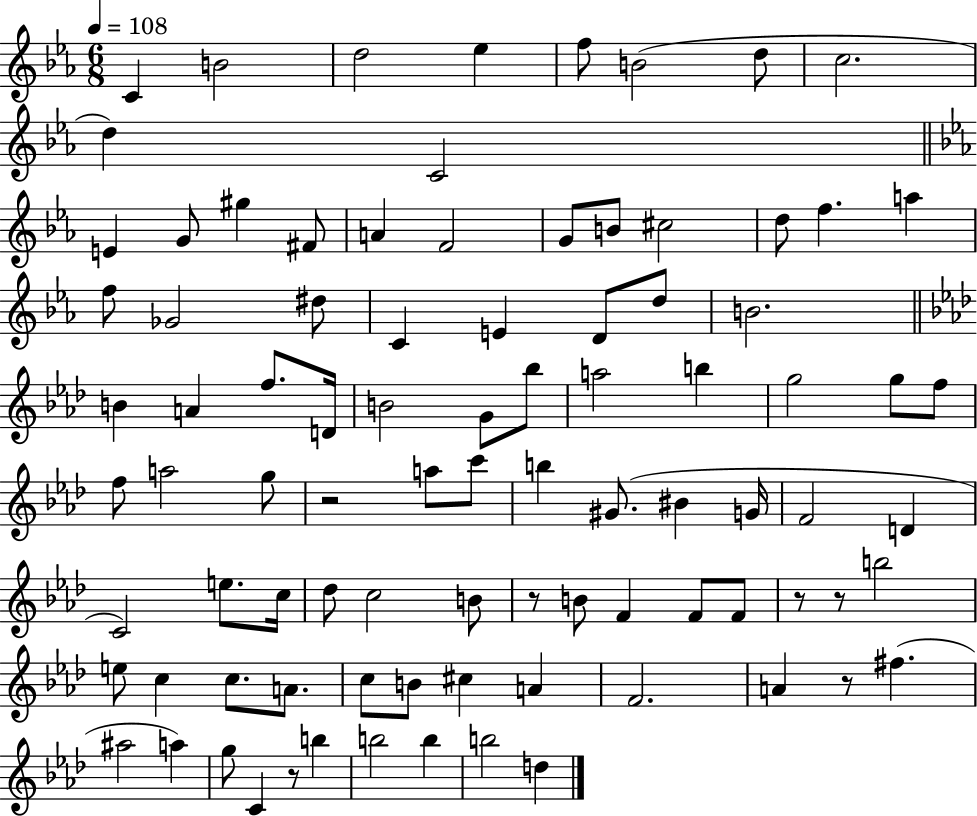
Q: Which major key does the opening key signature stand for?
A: Eb major